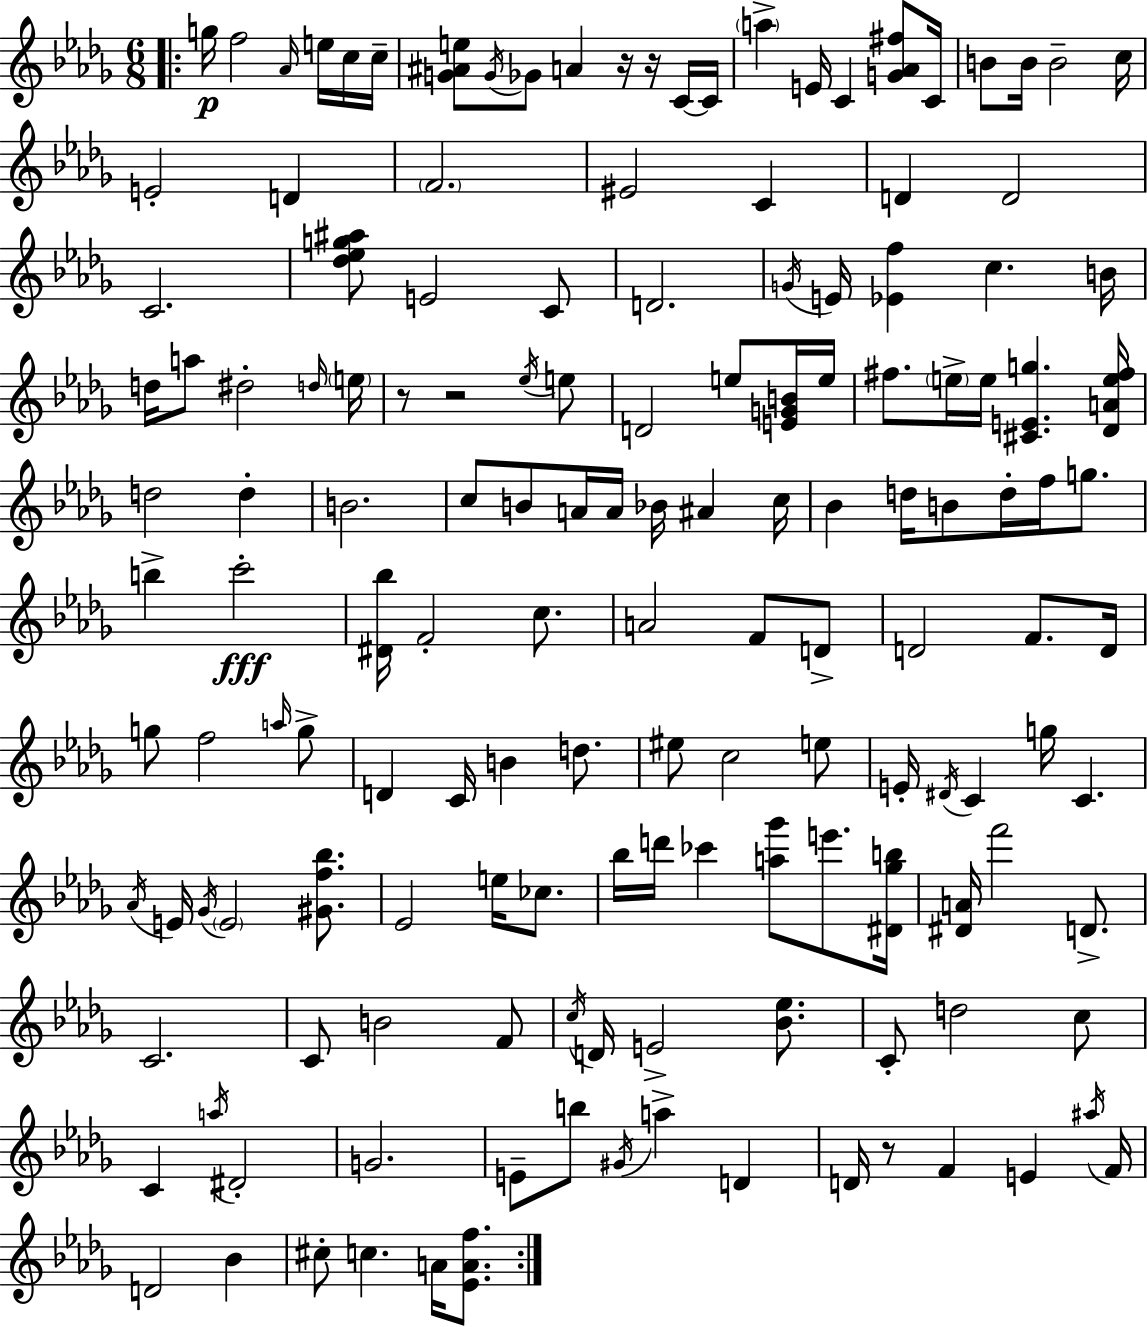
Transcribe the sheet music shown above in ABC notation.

X:1
T:
M:6/8
L:1/8
K:Bbm
|: !p!=g/2 f4 {A/2} =e/2 c/2 !tenuto!c/2 | [=G^A=e] {/=G/2} _G =A2 z/2 z/2 C/2- C/2 | !accent!=a2 =E/2 C2 [=G_A^f] C/2 | =B =B/2 !tenuto!=B4 c/2 |
.=E4 =D2 | F6 | ^E4 C2 | =D2 =D4 |
C6 | [de=g^a] =E4 C | =D6 | {/=G/2} =E/2 [_Ef]2 c3 =B/2 |
=d/2 =a .^d4 {=d/2} =e/2 | z z4 {/e/2} =e | =D4 =e [=E=G=B]/2 =e/2 | ^f3/2 !accent!=e/2 =e/2 [^C=E=g]3 [D=A=e^f]/2 |
=d4 .=d2 | =B6 | c =B =A/2 =A/2 _B/2 ^A2 c/2 | B2 =d/2 =B .=d/2 f/2 =g3/2 |
!accent!=b2 !fff!.c'4 | [^Db]/2 .F4 c3/2 | =A4 F !accent!=D | =D4 F3/2 =D/2 |
=g f4 {=a/2} !accent!=g | =D2 C/2 =B2 =d3/2 | ^e c4 =e | .=E/2 {/^D/2} C2 =g/2 C3 |
{/A/2} =E/2 {/G/2} =E4 [^Gfb]3/2 | E4 =e/2 _c3/2 | b/2 =d'/2 _c'2 [=ag'] =e'3/2 [^Dg=b]/2 | [^D=A]/2 f'4 !accent!=D3/2 |
C6 | C =B4 F | {/c/2} =D/2 !accent!=E4 [B_e]3/2 | .C =d4 c |
C2 {/=a/2} .^D4 | =G6 | !tenuto!=E =b {/^G/2} !accent!=a2 =D2 | =D/2 z F2 =E2 {/^a/2} F/2 |
=D4 B2 | .^c =c3 =A/2 [E=Af]3/2 :|